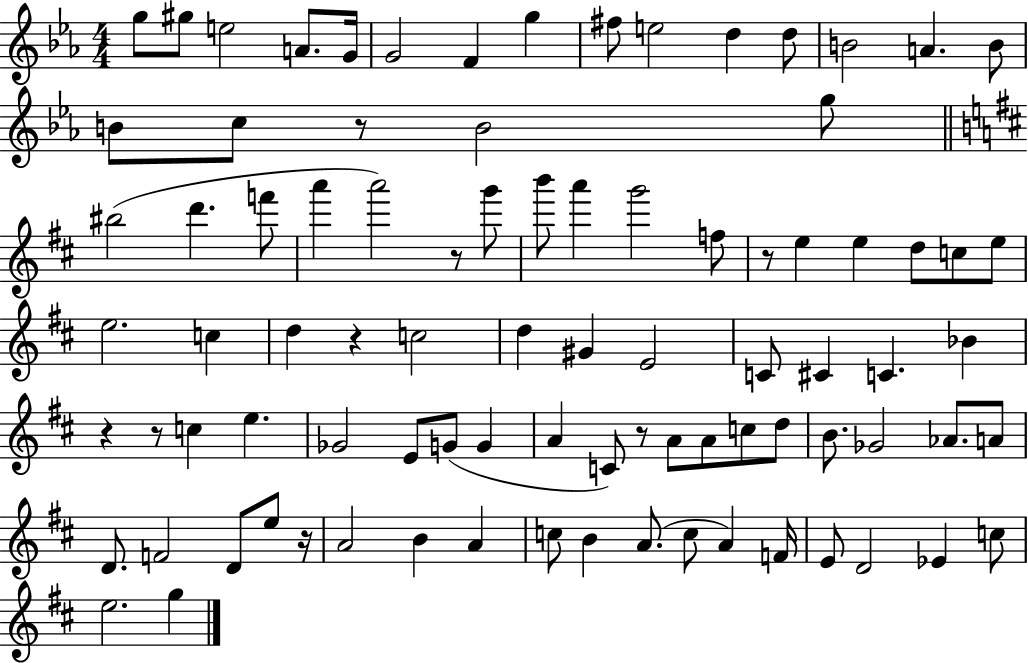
X:1
T:
M:4/4
L:1/8
K:Eb
g ^g =e4 =A3/2 =G/2 | G4 F2 g2 | ^f =e4 d2 d | =B4 =A3 =B |
=B c z =B4 g ||
K:Bm
(^b4 d'3 =f' | a'2 a'4) z g' | b' a'2 g'4 =f | z e2 e2 d =c e |
e6 =c2 | d2 z2 =c4 | d2 ^G2 E4 | =C ^C2 =C3 _B2 |
z2 z =c2 e3 | _G4 E (=G =G2 | A2 =C) z A A =c d | B3/2 _G4 _A3/2 =A |
D3/2 =F4 D e z/2 | A4 B2 A2 | =c B2 (A3/2 =c A2) =F/2 | E D4 _E2 =c |
e6 g2 |]